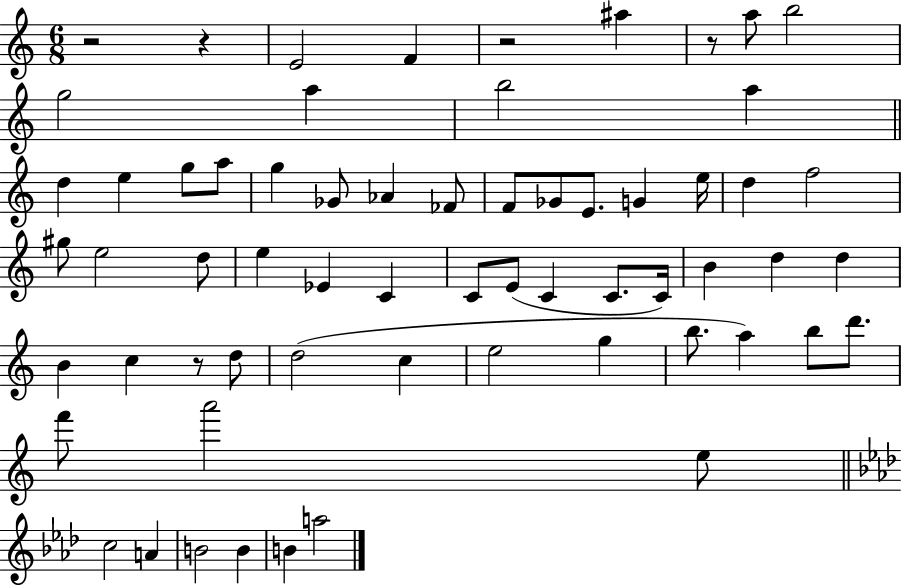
R/h R/q E4/h F4/q R/h A#5/q R/e A5/e B5/h G5/h A5/q B5/h A5/q D5/q E5/q G5/e A5/e G5/q Gb4/e Ab4/q Fb4/e F4/e Gb4/e E4/e. G4/q E5/s D5/q F5/h G#5/e E5/h D5/e E5/q Eb4/q C4/q C4/e E4/e C4/q C4/e. C4/s B4/q D5/q D5/q B4/q C5/q R/e D5/e D5/h C5/q E5/h G5/q B5/e. A5/q B5/e D6/e. F6/e A6/h E5/e C5/h A4/q B4/h B4/q B4/q A5/h